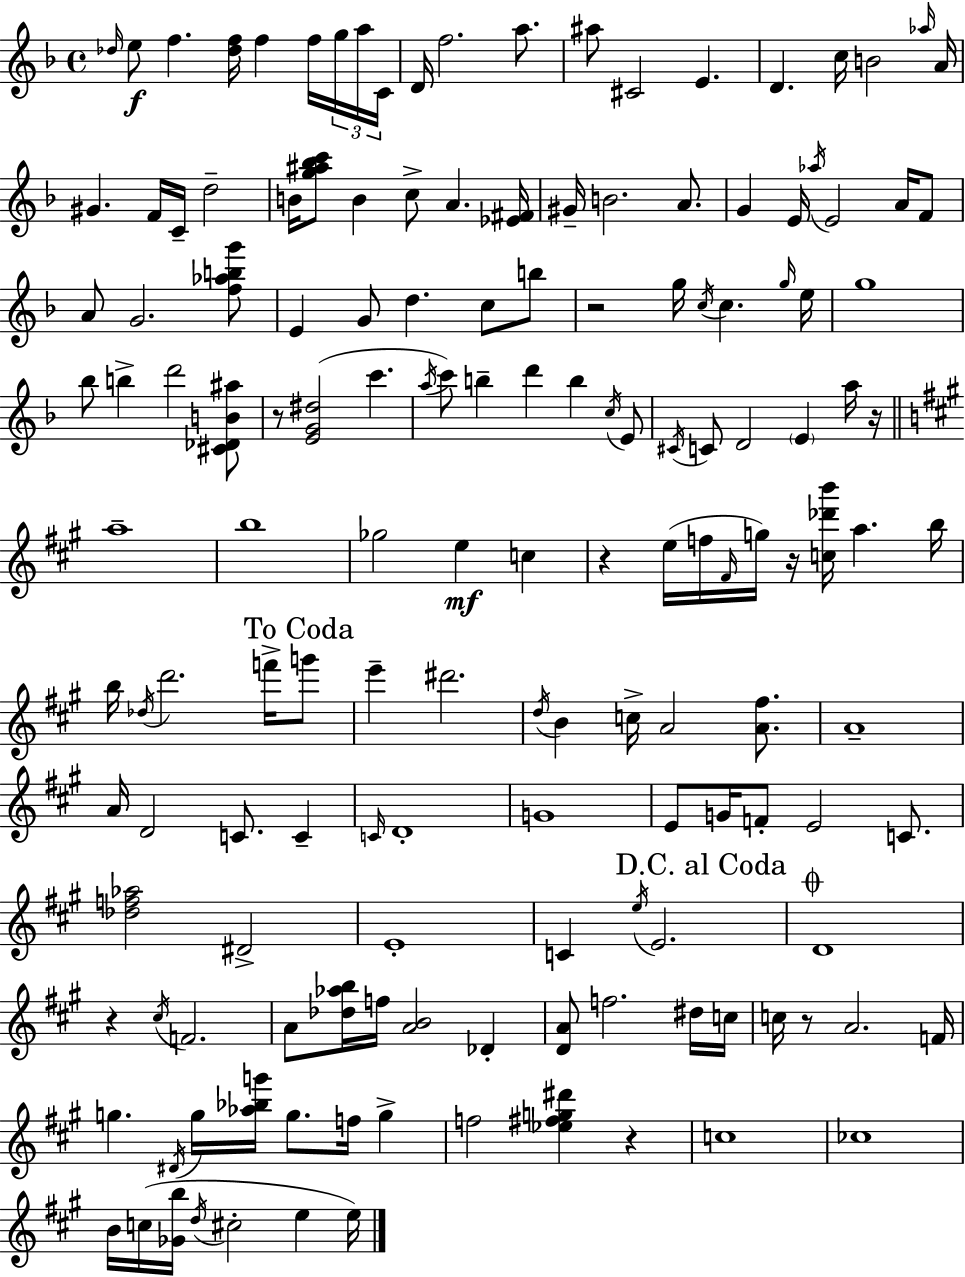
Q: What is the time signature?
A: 4/4